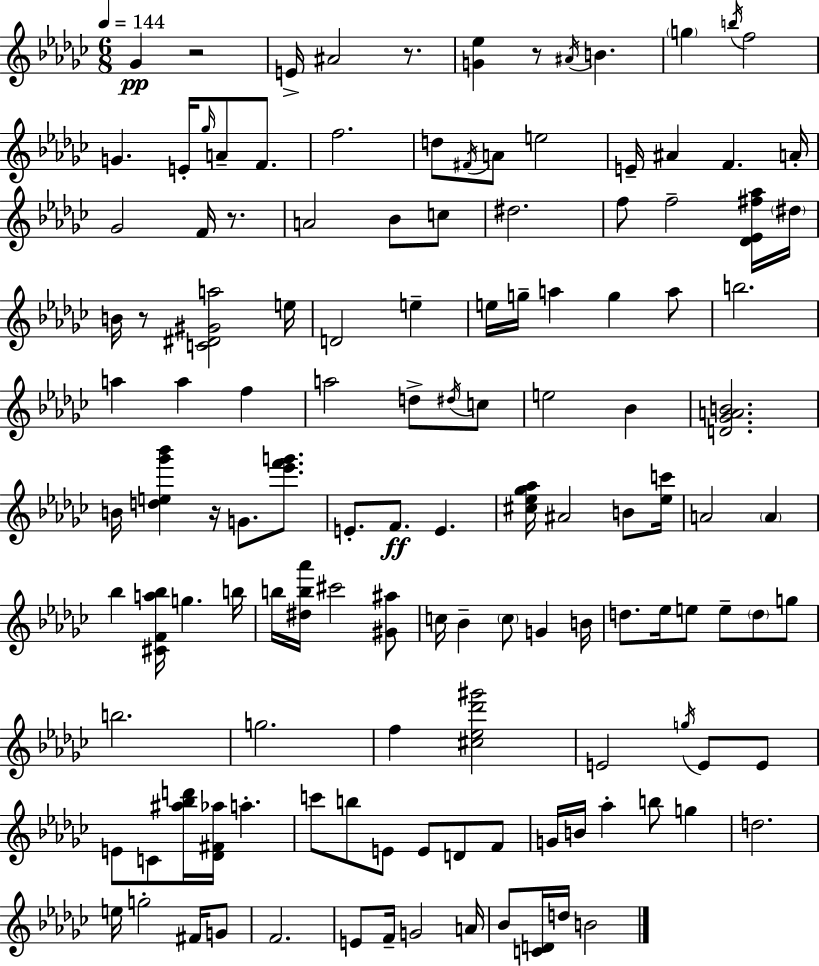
X:1
T:
M:6/8
L:1/8
Q:1/4=144
K:Ebm
!pp!G2 z4 | !accent!=E/2 ^A4 z3/2 | [=Ge]2 z {/^A/2} =B3 | =g2 {/=b/2} f4 |
=G3 .=E/2 {_g/2} !tenuto!=A F3/2 | f6 | =d {/^F/2} =A =e4 | !tenuto!=E/2 ^A2 F3 .=A/2 |
G4 F/2 z3/2 | =A4 B =c | ^d6 | f !tenuto!f4 [DE^fa]/2 ^d/2 |
=B/2 z [=C^D^G=a]4 =e/2 | =D4 !tenuto!=e2 | =e/2 !tenuto!=g/2 =a2 =g2 =a | =b6 |
=a2 =a2 f2 | =a4 !accent!=d {/^d/2} =c | =e4 B2 | [=DG=A=B]6 |
=B/2 [=d=eg'_b']2 z/2 =G3/2 [_e'f'=g']3/2 | .=E3/2 !ff!F3/2 =E3 | [^cega]/2 ^A4 =B [e=c']/2 | =A4 =A2 |
b2 [^CF=ab]/2 =g3 =b/2 | =b/2 [^d=ba']/2 ^c'4 [^G^a] | =c/2 !tenuto!B2 =c =G2 =B/2 | =d3/2 e/2 =e !tenuto!=e =d =g |
=b6 | =g6 | f2 [^ced'^g']4 | =E4 {/=g/2} =E =E |
=E =C [^ab=d']/2 [_D^F_a]/2 .=a3 | =c' =b =E =E =D F | =G/2 =B/2 .a2 =b =g2 | =d6 |
=e/2 .=g4 ^F/2 =G | F6 | =E !tenuto!F/2 =G4 =A/2 | B [=C=D]/2 =d/2 =B4 |]